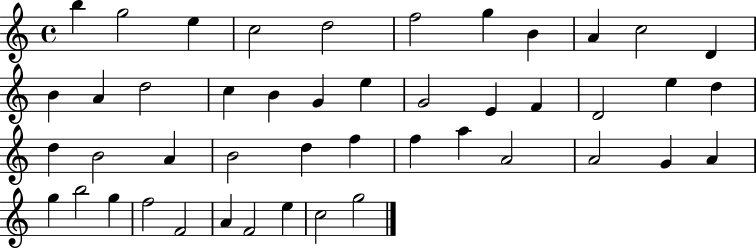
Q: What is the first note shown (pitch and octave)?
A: B5